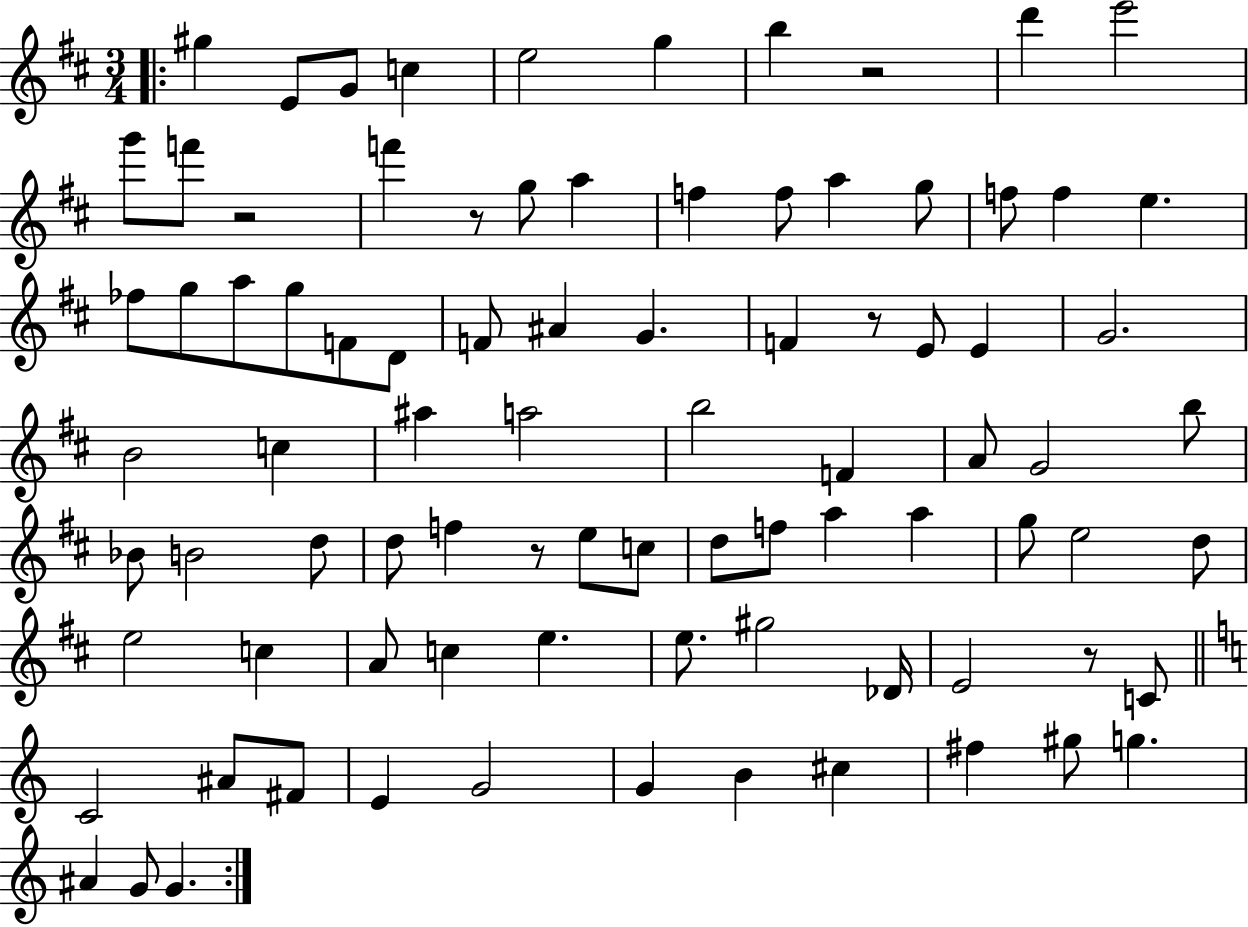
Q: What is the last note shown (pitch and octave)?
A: G4